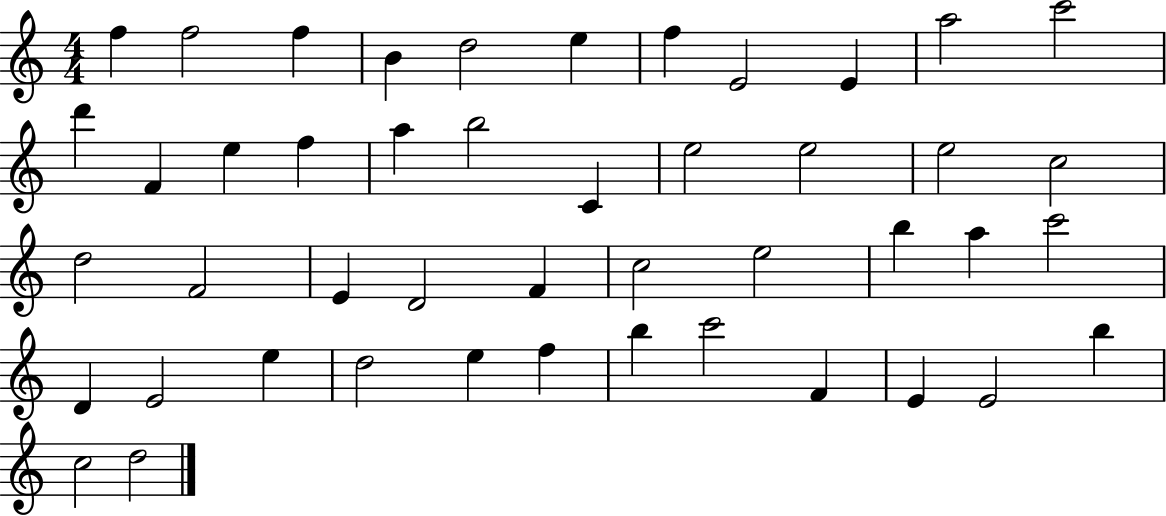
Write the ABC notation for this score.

X:1
T:
M:4/4
L:1/8
K:C
f2 f4 f2 | B2 d4 e2 | f2 E4 E2 | a4 c'4 |
d'2 F2 e2 f2 | a2 b4 C2 | e4 e4 | e4 c4 |
d4 F4 | E2 D4 F2 | c4 e4 | b2 a2 c'4 |
D2 E4 e2 | d4 e2 f2 | b2 c'4 F2 | E2 E4 b2 |
c4 d4 |]